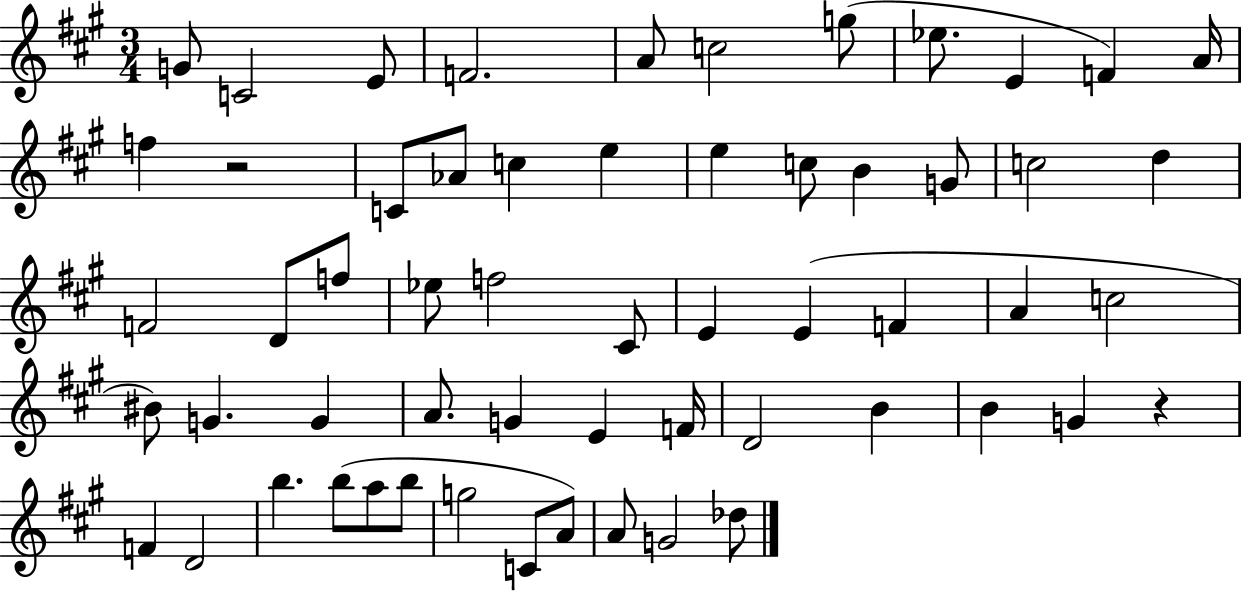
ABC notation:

X:1
T:
M:3/4
L:1/8
K:A
=G =C4 E | =F6 | A =c4 (=g | _e3/2 =E2 =F2) A/2 |
=f2 z4 | =C _A =c2 e2 | e2 =c B2 =G | =c4 d2 |
=F4 D =f | _e =f4 C | E2 (E2 =F2 | A2 =c4 |
^B) =G3 =G2 | A3/2 =G2 E2 =F/2 | D4 B2 | B2 =G2 z2 |
=F2 D4 | b3 (b a b | =g4 =C A) | A =G4 _d |]